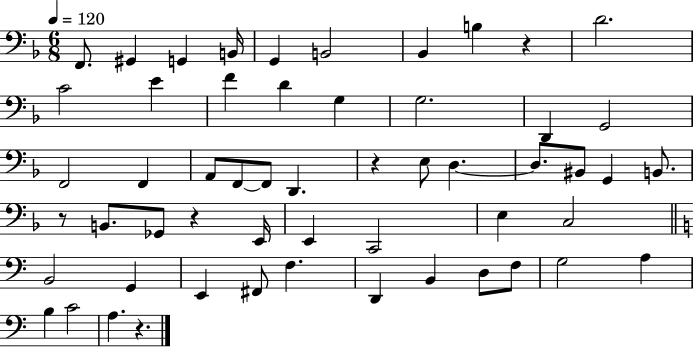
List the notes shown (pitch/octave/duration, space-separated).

F2/e. G#2/q G2/q B2/s G2/q B2/h Bb2/q B3/q R/q D4/h. C4/h E4/q F4/q D4/q G3/q G3/h. D2/q G2/h F2/h F2/q A2/e F2/e F2/e D2/q. R/q E3/e D3/q. D3/e. B#2/e G2/q B2/e. R/e B2/e. Gb2/e R/q E2/s E2/q C2/h E3/q C3/h B2/h G2/q E2/q F#2/e F3/q. D2/q B2/q D3/e F3/e G3/h A3/q B3/q C4/h A3/q. R/q.